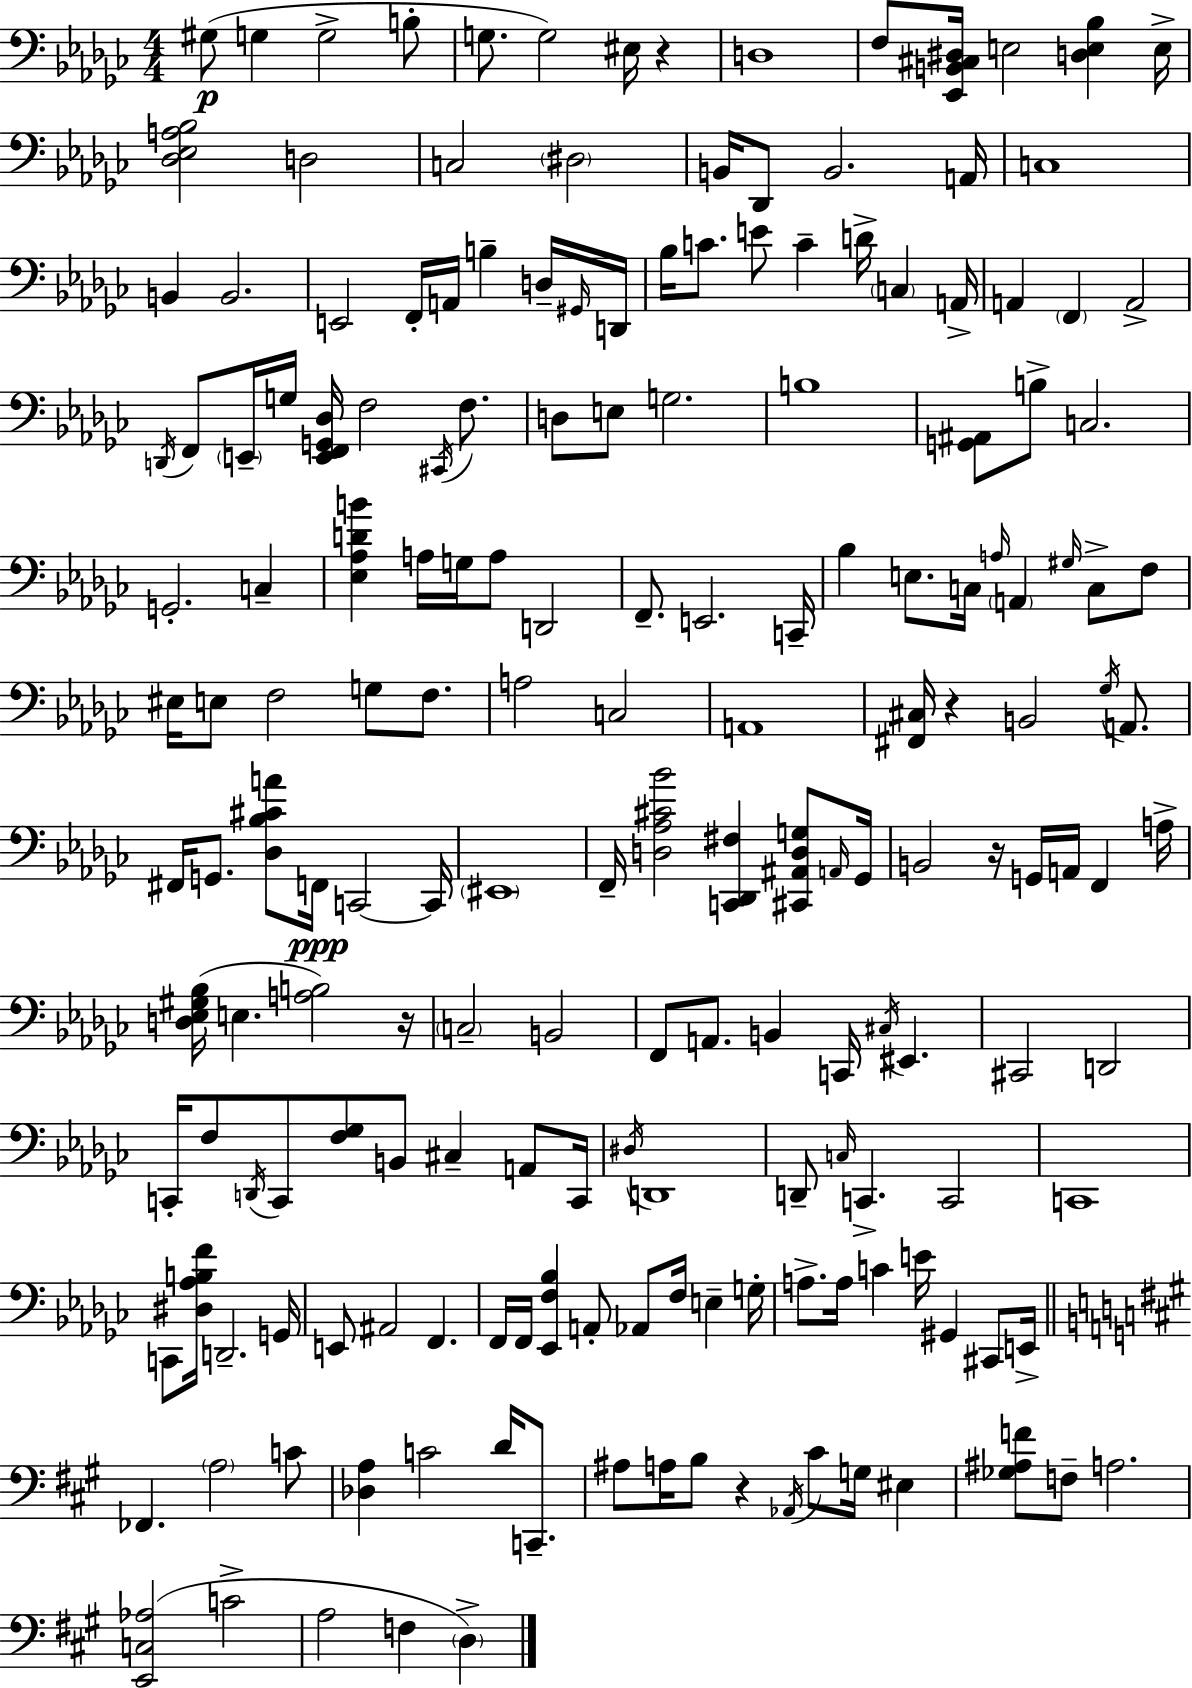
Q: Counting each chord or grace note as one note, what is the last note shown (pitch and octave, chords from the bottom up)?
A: D3